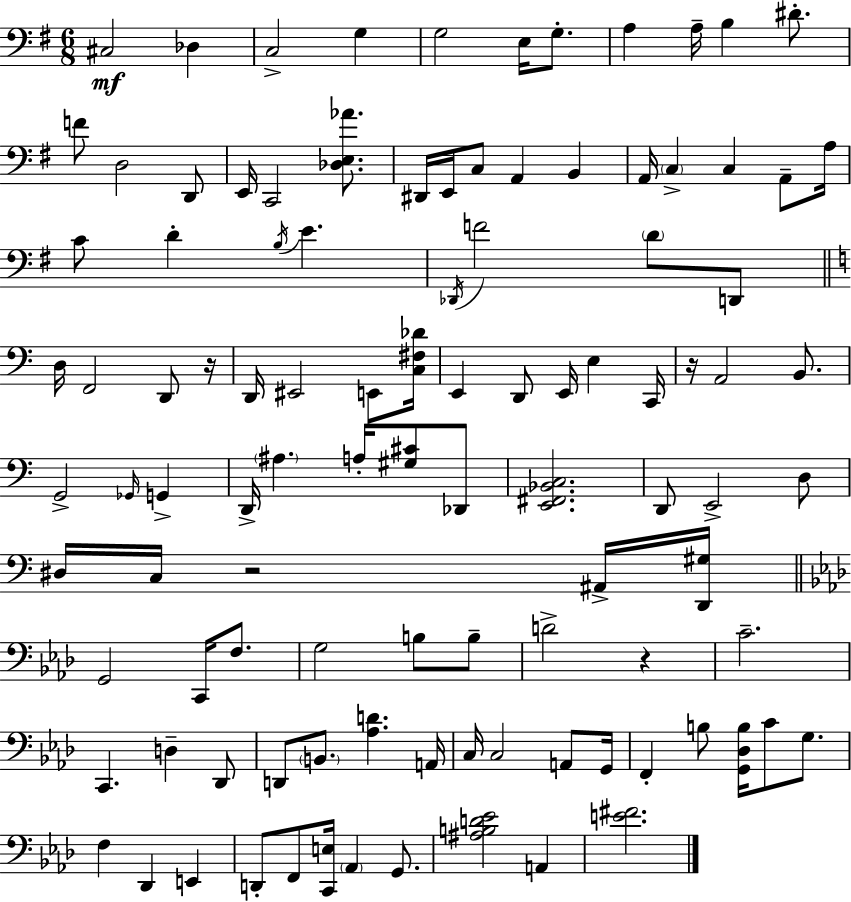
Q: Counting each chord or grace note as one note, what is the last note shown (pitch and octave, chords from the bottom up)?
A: [E4,F#4]